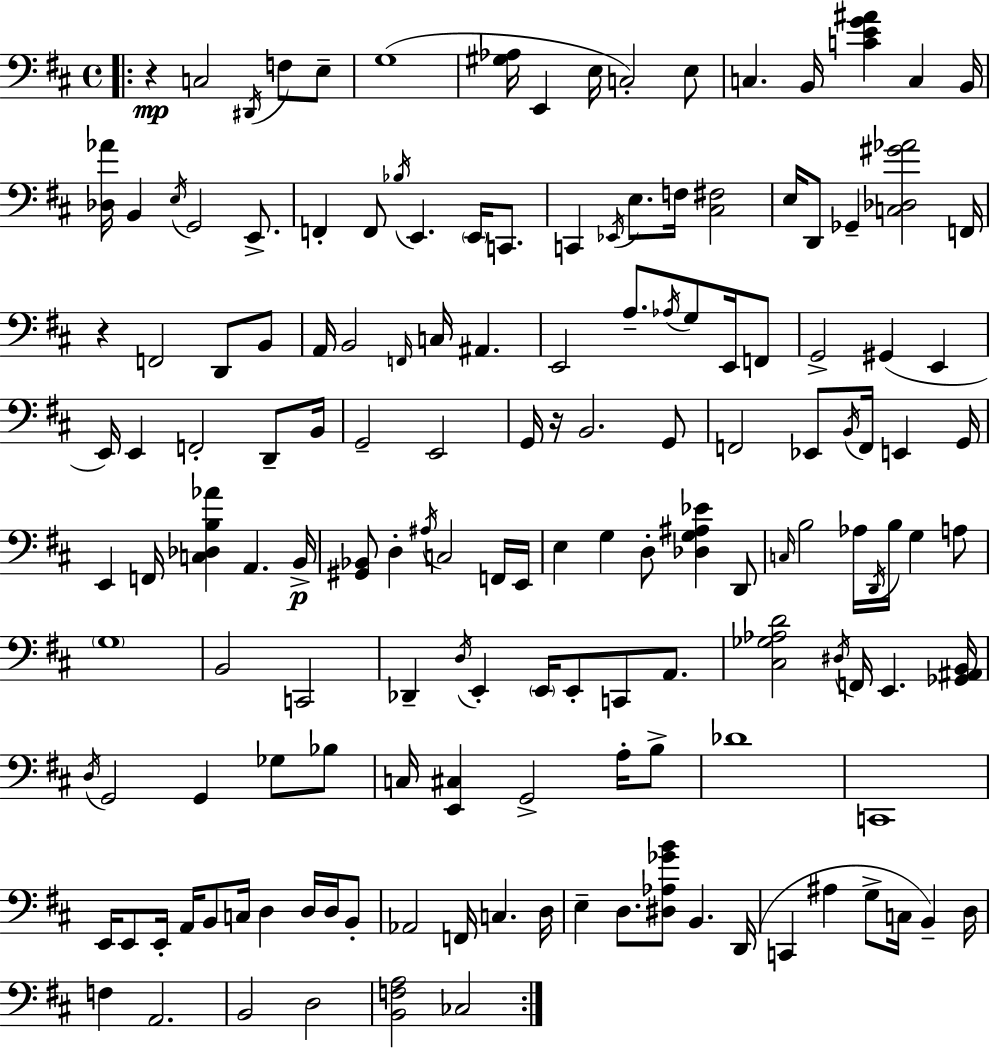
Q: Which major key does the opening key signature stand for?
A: D major